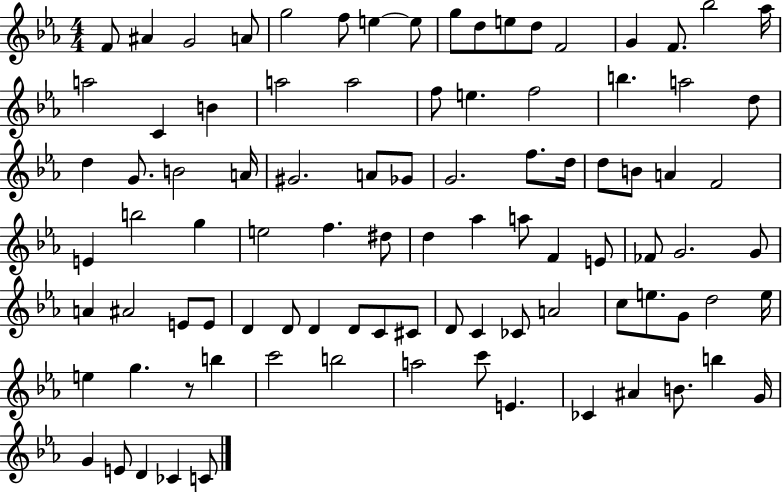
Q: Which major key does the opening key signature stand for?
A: Eb major